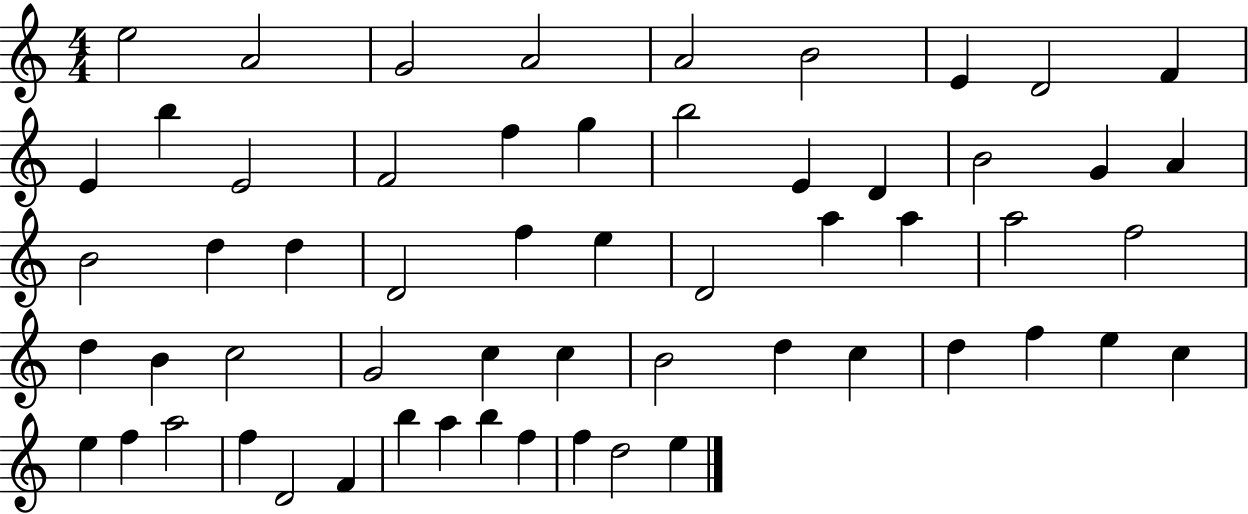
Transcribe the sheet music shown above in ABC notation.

X:1
T:
M:4/4
L:1/8
K:C
e4 A4 | G4 A4 | A4 B4 | E2 D4 F2 |
E2 b2 E4 | F4 f2 g2 | b4 E2 D2 | B4 G2 A2 |
B4 d2 d2 | D4 f2 e2 | D4 a2 a2 | a4 f4 |
d2 B2 c4 | G4 c2 c2 | B4 d2 c2 | d2 f2 e2 c2 |
e2 f2 a4 | f2 D4 F2 | b2 a2 b2 f2 | f2 d4 e2 |]